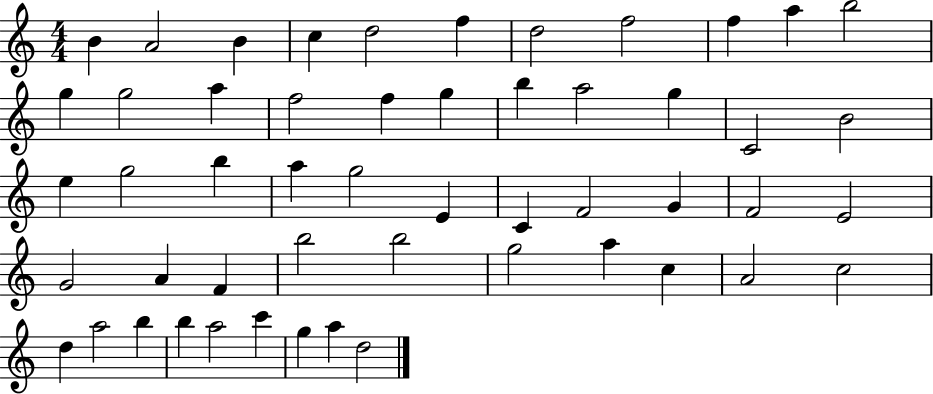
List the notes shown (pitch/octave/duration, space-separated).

B4/q A4/h B4/q C5/q D5/h F5/q D5/h F5/h F5/q A5/q B5/h G5/q G5/h A5/q F5/h F5/q G5/q B5/q A5/h G5/q C4/h B4/h E5/q G5/h B5/q A5/q G5/h E4/q C4/q F4/h G4/q F4/h E4/h G4/h A4/q F4/q B5/h B5/h G5/h A5/q C5/q A4/h C5/h D5/q A5/h B5/q B5/q A5/h C6/q G5/q A5/q D5/h